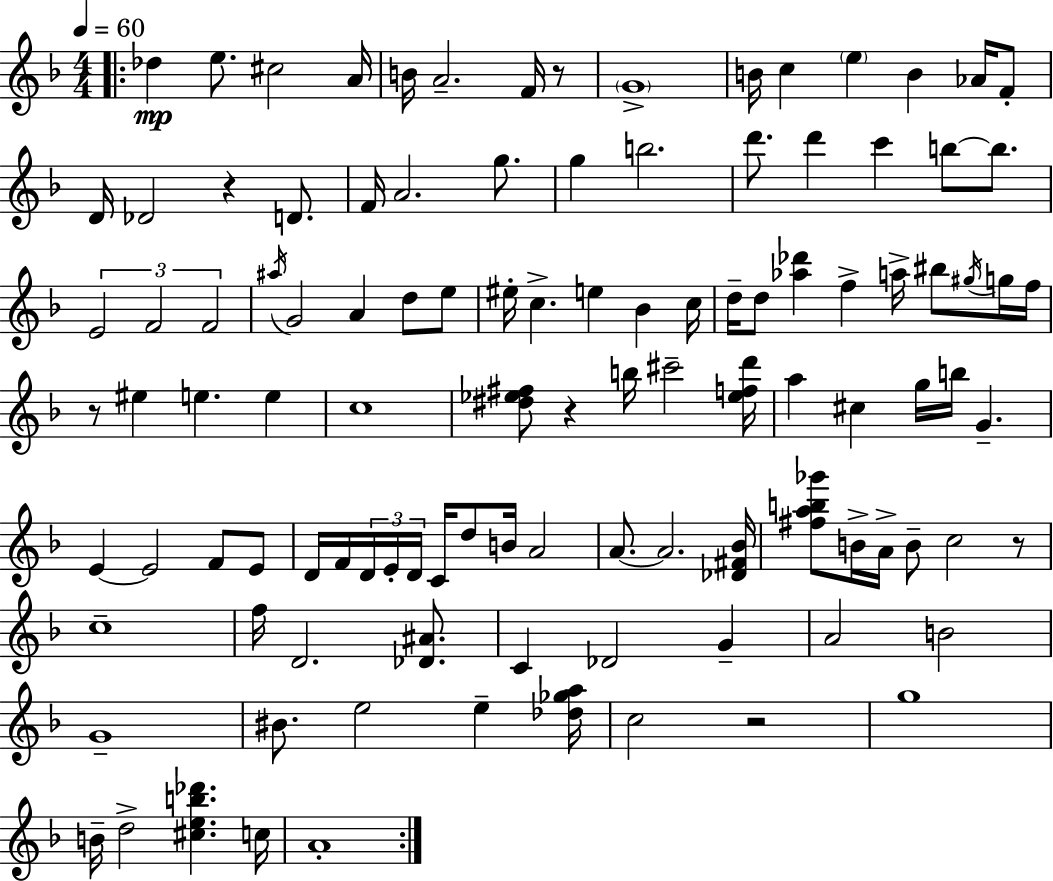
X:1
T:
M:4/4
L:1/8
Q:1/4=60
K:F
|: !mp!_d2 e3/2 ^c4 A/2 | =B/2 !tenuto!A6 F/2 z | !accent!G8 | =B/2 c2 e2 =B2 _A/2 .F |
D/2 _D4 z2 =D3/2 | F/2 A6 g3/2 | g2 =b6 | d'3/2 d'2 c'2 =b- =b3/2 |
(3E4 F4 F4 | {/^a/2} G4 =A2 d e | .^e/2 !accent!c3 =e2 B2 c/2 | !tenuto!d/2 d [_a_d']2 !accent!f2 !accent!=a/2 ^b {/^g/2} =g/2 f/2 |
z ^e2 =e3 =e2 | c8 | [^d_e^f] z2 =b/2 !tenuto!^c'4 [_e=f=d']/2 | a2 ^c2 g/2 =b/2 !tenuto!G3 |
E2- E4 F E | D/2 F/2 (3D/2 .E/2 D/2 C/2 d =B/2 A4 | A3/2- A6 [_D^FB]/2 | [^fa=b_g'] !accent!=B/2 !accent!A/2 !tenuto!=B c4 z |
!tenuto!c8 | f/2 D6 [_D^A]3/2 | C2 _D4 !tenuto!G2 | A4 =B4 |
!tenuto!G8 | ^B3/2 e4 !tenuto!e2 [_d_ga]/2 | c4 z4 | g8 |
!tenuto!=B/2 !accent!d4 [^ce=b_d']3 =c/2 | .A8 :|